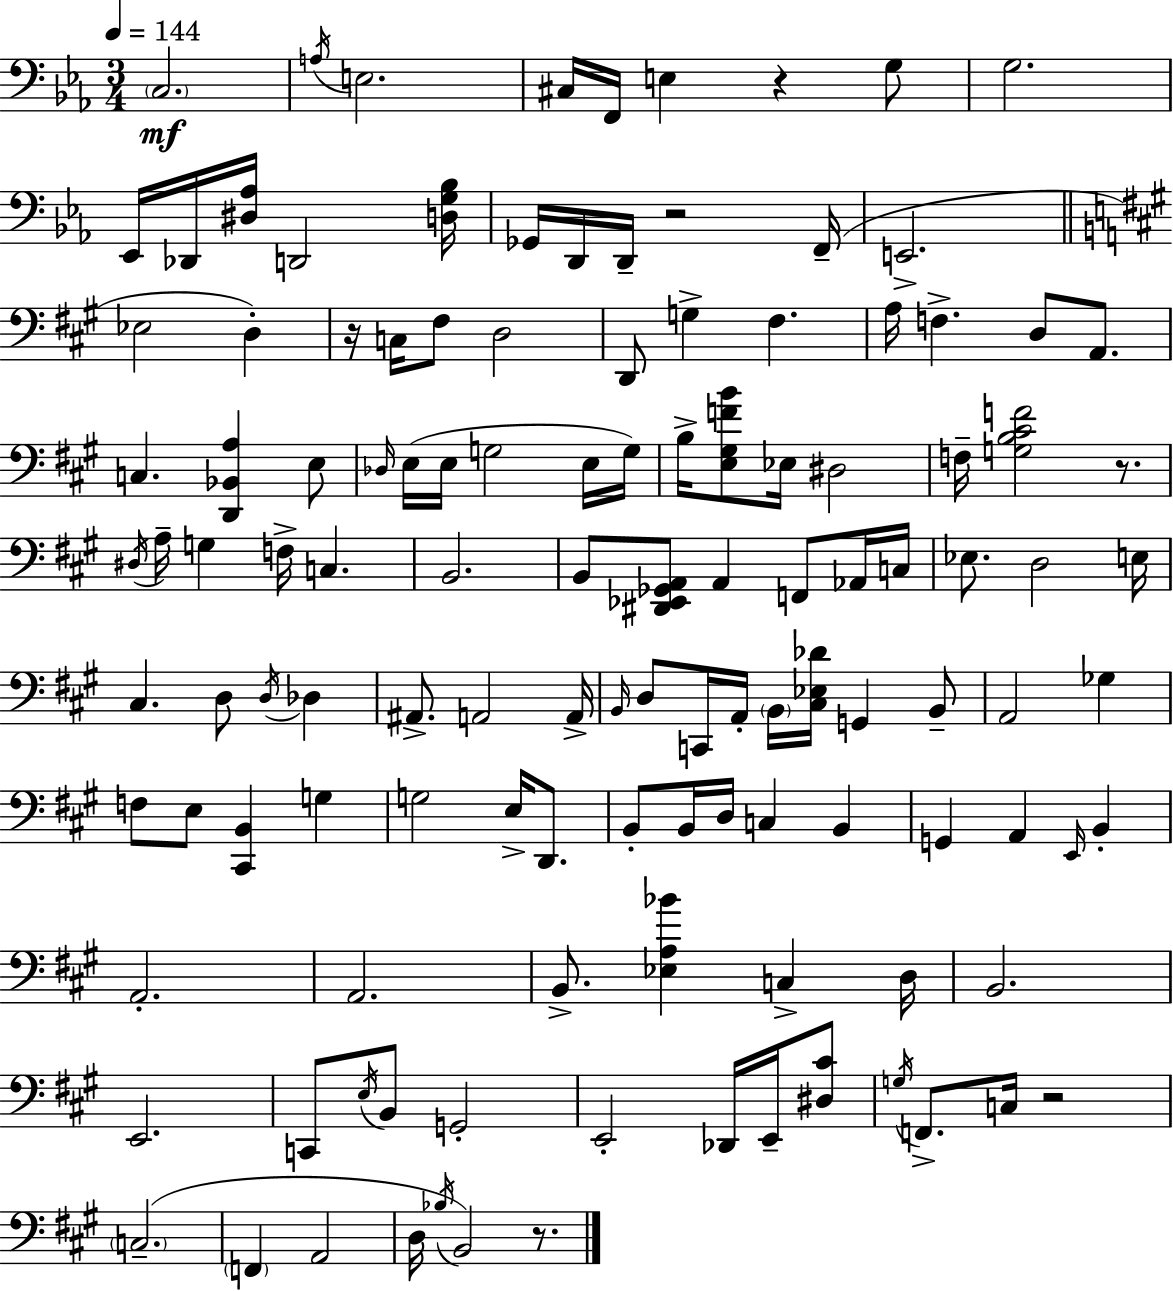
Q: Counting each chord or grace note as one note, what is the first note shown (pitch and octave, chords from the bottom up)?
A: C3